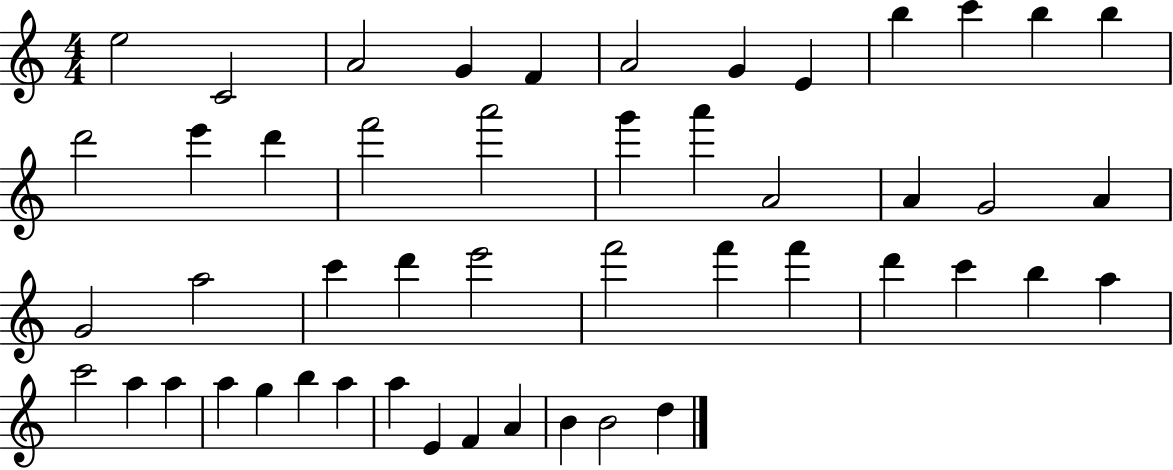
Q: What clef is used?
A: treble